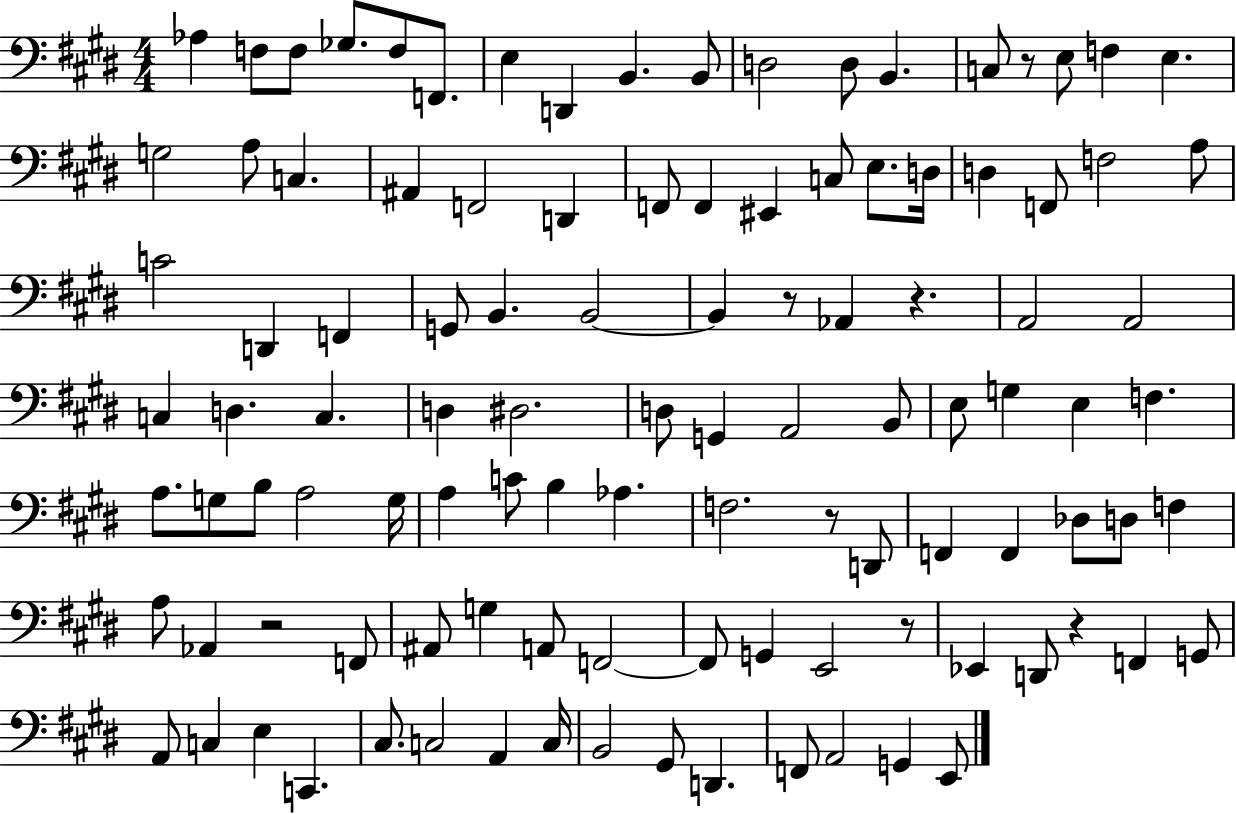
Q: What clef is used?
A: bass